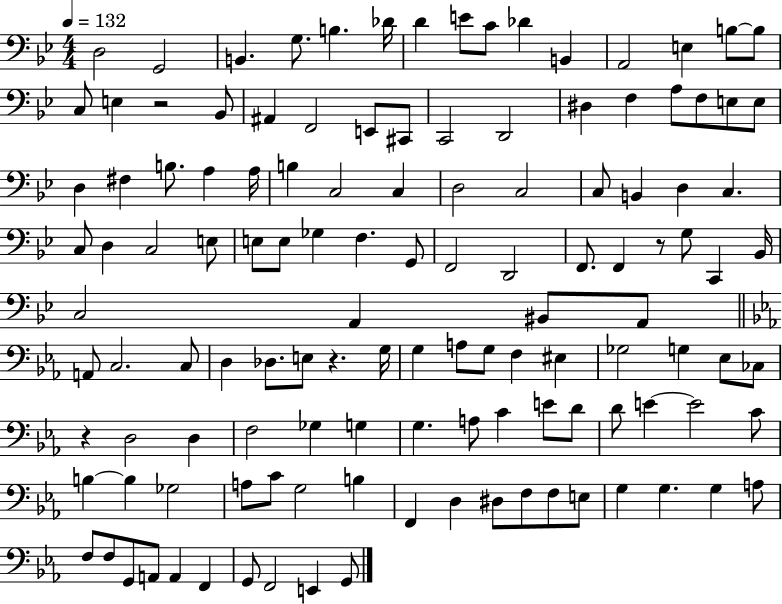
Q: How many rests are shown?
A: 4